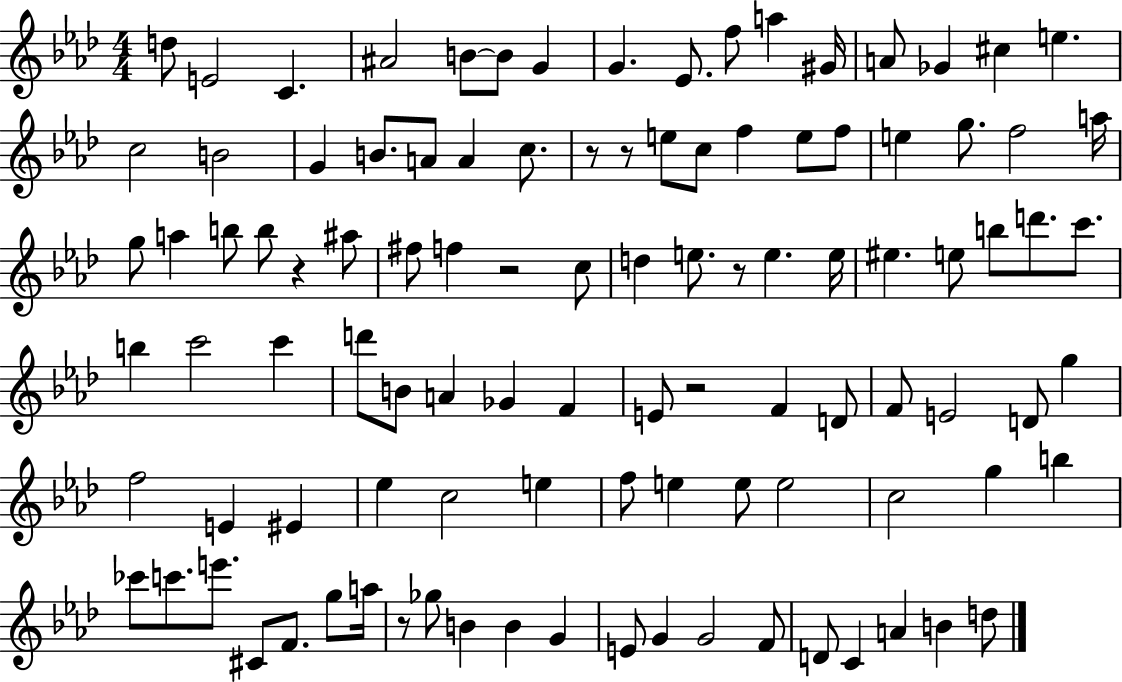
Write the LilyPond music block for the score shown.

{
  \clef treble
  \numericTimeSignature
  \time 4/4
  \key aes \major
  d''8 e'2 c'4. | ais'2 b'8~ b'8 g'4 | g'4. ees'8. f''8 a''4 gis'16 | a'8 ges'4 cis''4 e''4. | \break c''2 b'2 | g'4 b'8. a'8 a'4 c''8. | r8 r8 e''8 c''8 f''4 e''8 f''8 | e''4 g''8. f''2 a''16 | \break g''8 a''4 b''8 b''8 r4 ais''8 | fis''8 f''4 r2 c''8 | d''4 e''8. r8 e''4. e''16 | eis''4. e''8 b''8 d'''8. c'''8. | \break b''4 c'''2 c'''4 | d'''8 b'8 a'4 ges'4 f'4 | e'8 r2 f'4 d'8 | f'8 e'2 d'8 g''4 | \break f''2 e'4 eis'4 | ees''4 c''2 e''4 | f''8 e''4 e''8 e''2 | c''2 g''4 b''4 | \break ces'''8 c'''8. e'''8. cis'8 f'8. g''8 a''16 | r8 ges''8 b'4 b'4 g'4 | e'8 g'4 g'2 f'8 | d'8 c'4 a'4 b'4 d''8 | \break \bar "|."
}